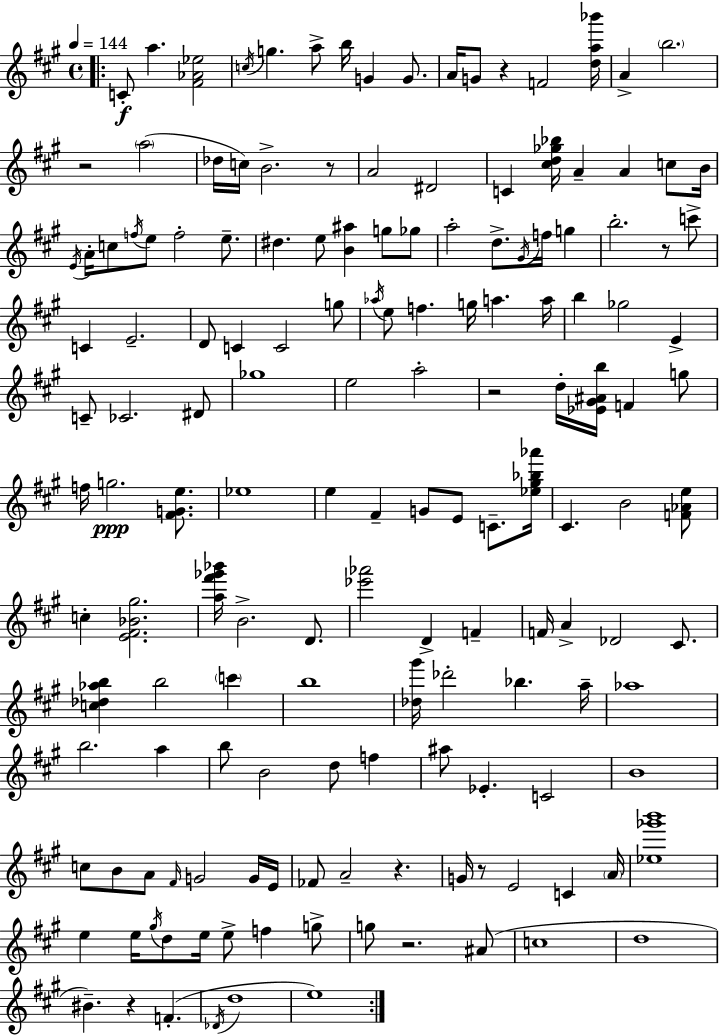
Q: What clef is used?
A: treble